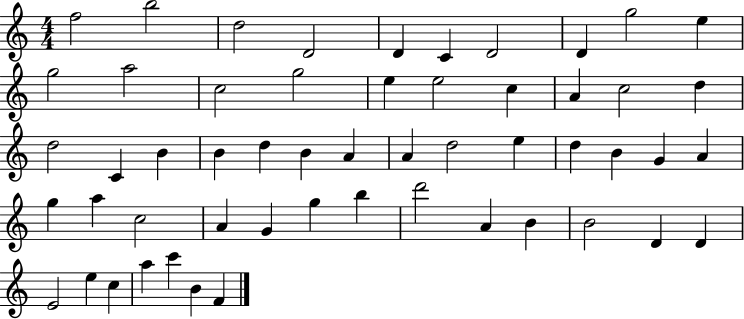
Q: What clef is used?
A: treble